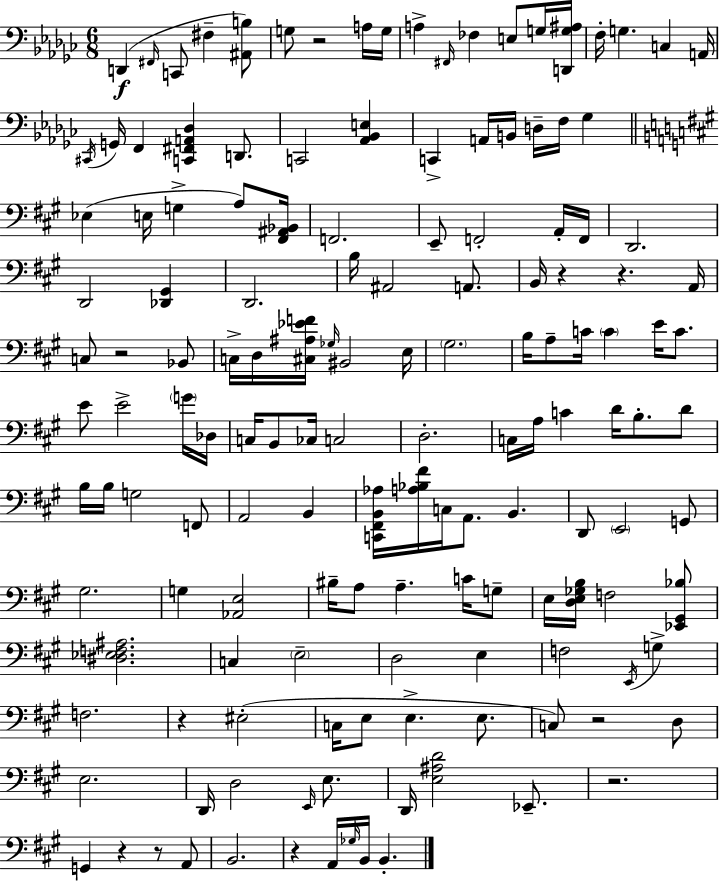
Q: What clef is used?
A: bass